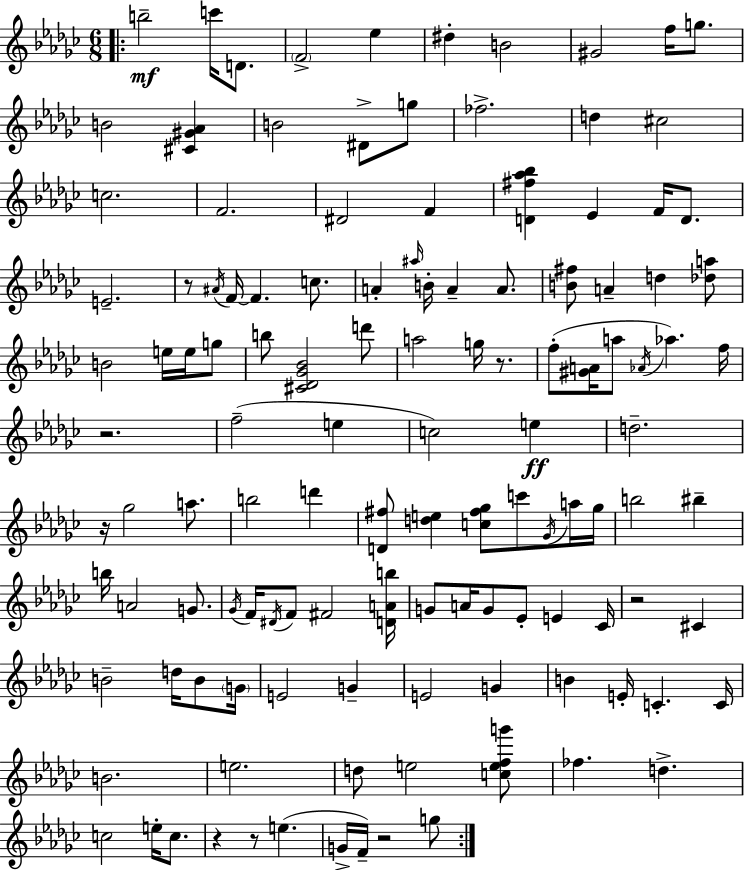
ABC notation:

X:1
T:
M:6/8
L:1/8
K:Ebm
|: !mf!!tenuto!=b4 =c'/2 =D3/2 | !accent!F4 e2 | .^d2 =B4 | ^G4 f/2 =g3/2 |
=B4 [^C^GA]2 | =B4 !accent!^D =g | !accent!_f6 | =d2 ^c4 |
=c6 | F6 | ^D4 F2 | [=D^fab]2 E2 =F/2 =D3/2 |
!tenuto!=E6 | z {/^A/2} F/2- F3 =c3/2 | .=A2 {^a/2} .=B/2 !tenuto!=A2 =A3/2 | [=B^f] !tenuto!=A2 =d2 [_d=a] |
=B4 =e/2 =e/2 =g | =b [^CDG_B]4 =d' | =a4 =g/2 z3/2 | (.f [^G=A]/2 =a {/_A/2} _a3) f/2 |
z6 | (!tenuto!f4 =e2 | =c4) !ff!=e2 | !tenuto!=d6 |
z/2 g4 =a3/2 | =b4 =d'2 | [=D^f] [=d=e]2 [=c^fg] =c' {/G/2} =a/2 g/2 | =b4 !tenuto!^b2 |
=b/2 =A4 =G3/2 | {/G/2} F/2 {/^D/2} F ^F4 [=D=A=b]/2 | =G =A/2 =G .E =E2 C/2 | z4 ^C2 |
!tenuto!=B4 =d/2 =B =G/2 | =E4 !tenuto!=G2 | =E4 =G2 | =B2 .=E/2 .=C3 =C/2 |
=B6 | =e6 | =d =e4 [=c=ef=g'] | _f3 !accent!=d3 |
=c4 .=e/2 =c3/2 | z2 z (=e3 | !accent!=G/2 !tenuto!F/2) z4 =g :|